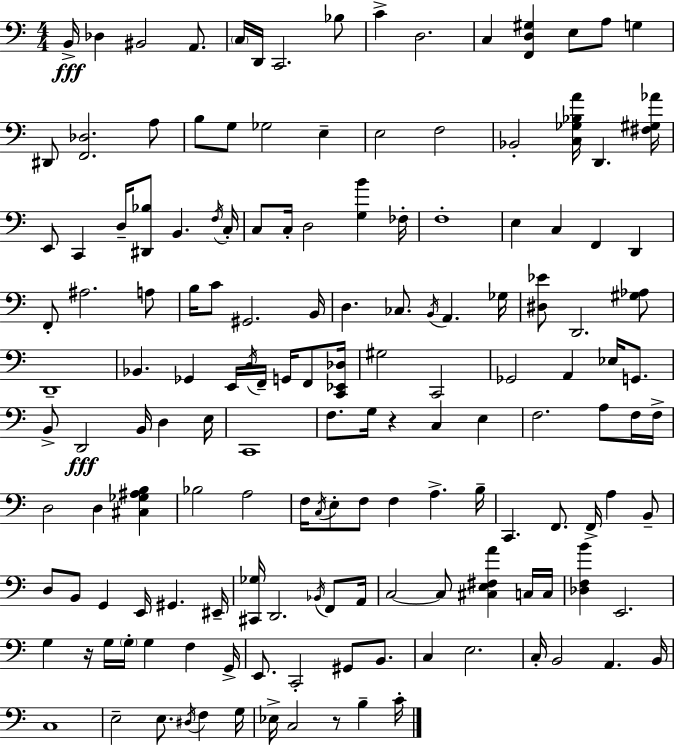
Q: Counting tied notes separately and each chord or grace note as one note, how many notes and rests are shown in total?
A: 153